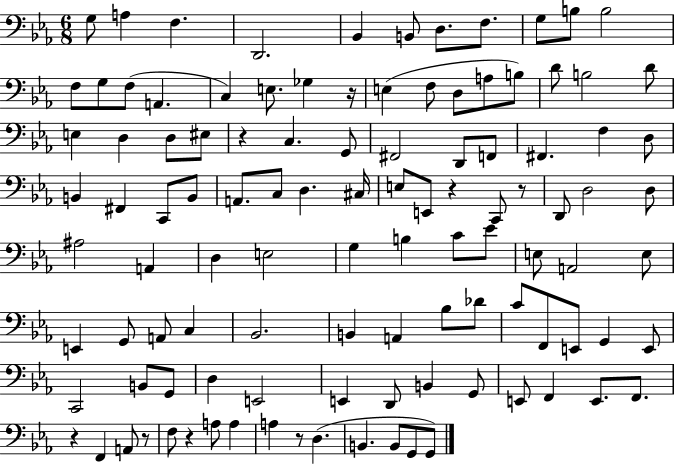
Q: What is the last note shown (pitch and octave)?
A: G2